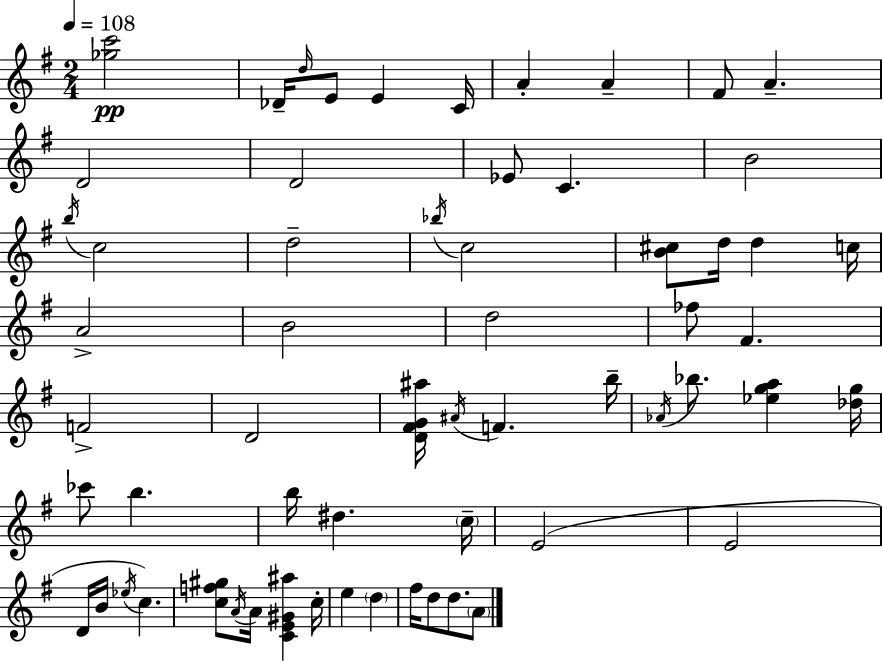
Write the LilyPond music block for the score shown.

{
  \clef treble
  \numericTimeSignature
  \time 2/4
  \key g \major
  \tempo 4 = 108
  <ges'' c'''>2\pp | des'16-- \grace { d''16 } e'8 e'4 c'16 | a'4-. a'4-- | fis'8 a'4.-- | \break d'2 | d'2 | ees'8 c'4. | b'2 | \break \acciaccatura { b''16 } c''2 | d''2-- | \acciaccatura { bes''16 } c''2 | <b' cis''>8 d''16 d''4 c''16 | \break a'2-> | b'2 | d''2 | fes''8 fis'4. | \break f'2-> | d'2 | <d' fis' g' ais''>16 \acciaccatura { ais'16 } f'4. b''16-- | \acciaccatura { aes'16 } bes''8. <ees'' g'' a''>4 <des'' g''>16 | \break ces'''8 b''4. | b''16 dis''4. \parenthesize c''16-- | e'2( | e'2 | \break d'16 b'16 \acciaccatura { ees''16 }) c''4. | <c'' f'' gis''>8 \acciaccatura { a'16 } a'16 <c' e' gis' ais''>4 c''16-. | e''4 \parenthesize d''4 | fis''16 d''8 d''8. \parenthesize a'8 | \break \bar "|."
}